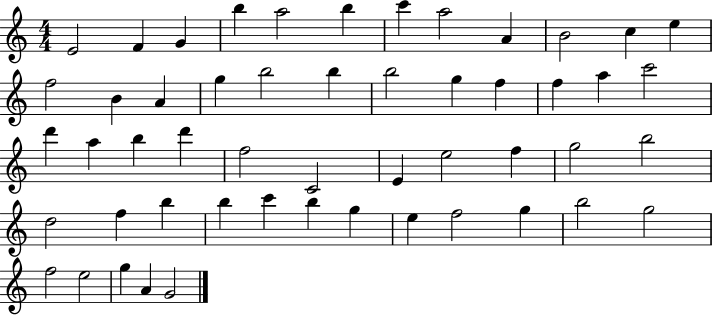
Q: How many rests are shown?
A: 0